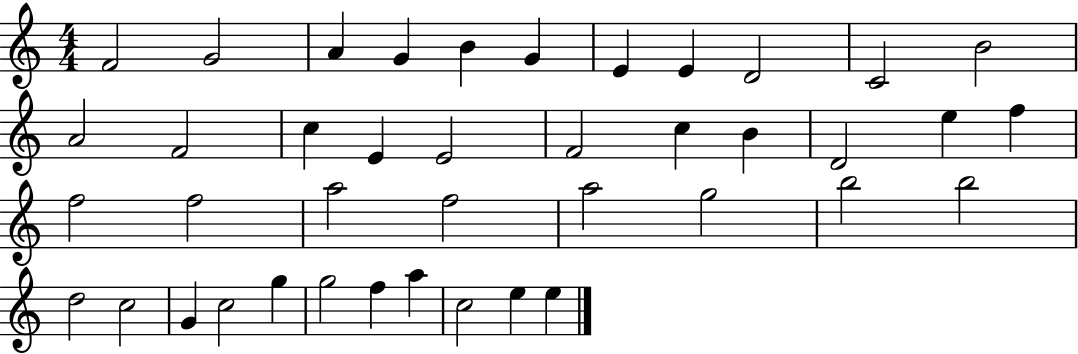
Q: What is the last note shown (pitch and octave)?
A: E5